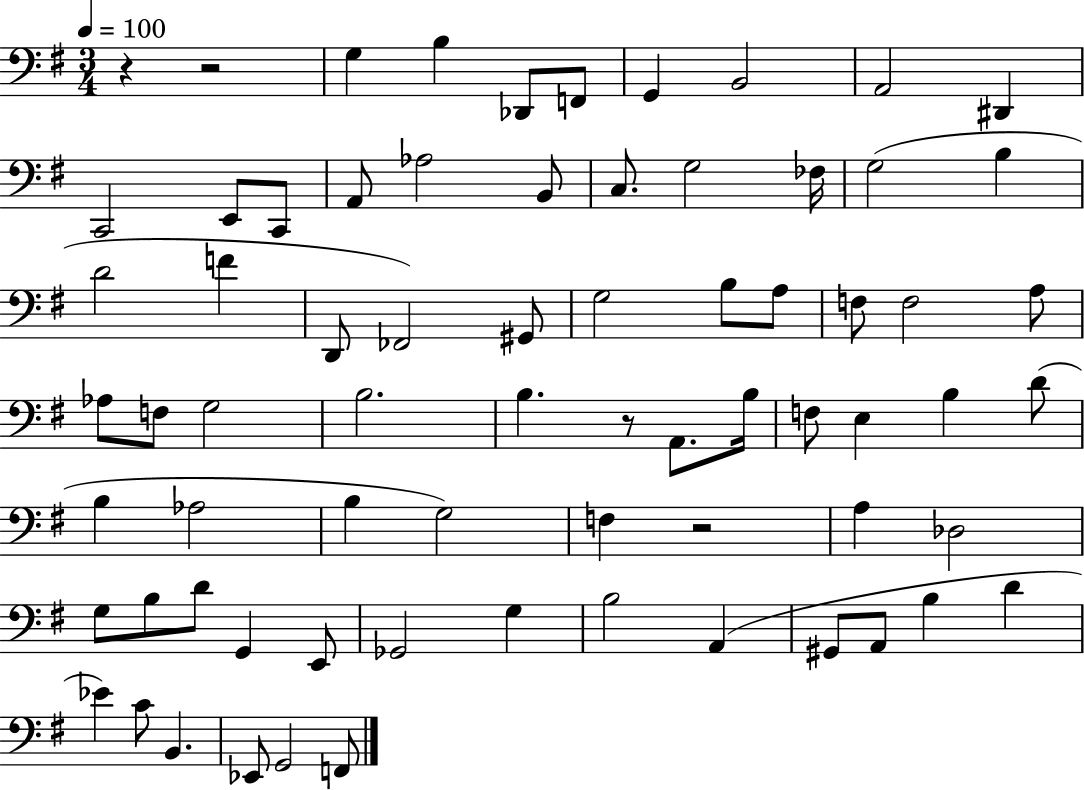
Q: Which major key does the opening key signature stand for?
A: G major